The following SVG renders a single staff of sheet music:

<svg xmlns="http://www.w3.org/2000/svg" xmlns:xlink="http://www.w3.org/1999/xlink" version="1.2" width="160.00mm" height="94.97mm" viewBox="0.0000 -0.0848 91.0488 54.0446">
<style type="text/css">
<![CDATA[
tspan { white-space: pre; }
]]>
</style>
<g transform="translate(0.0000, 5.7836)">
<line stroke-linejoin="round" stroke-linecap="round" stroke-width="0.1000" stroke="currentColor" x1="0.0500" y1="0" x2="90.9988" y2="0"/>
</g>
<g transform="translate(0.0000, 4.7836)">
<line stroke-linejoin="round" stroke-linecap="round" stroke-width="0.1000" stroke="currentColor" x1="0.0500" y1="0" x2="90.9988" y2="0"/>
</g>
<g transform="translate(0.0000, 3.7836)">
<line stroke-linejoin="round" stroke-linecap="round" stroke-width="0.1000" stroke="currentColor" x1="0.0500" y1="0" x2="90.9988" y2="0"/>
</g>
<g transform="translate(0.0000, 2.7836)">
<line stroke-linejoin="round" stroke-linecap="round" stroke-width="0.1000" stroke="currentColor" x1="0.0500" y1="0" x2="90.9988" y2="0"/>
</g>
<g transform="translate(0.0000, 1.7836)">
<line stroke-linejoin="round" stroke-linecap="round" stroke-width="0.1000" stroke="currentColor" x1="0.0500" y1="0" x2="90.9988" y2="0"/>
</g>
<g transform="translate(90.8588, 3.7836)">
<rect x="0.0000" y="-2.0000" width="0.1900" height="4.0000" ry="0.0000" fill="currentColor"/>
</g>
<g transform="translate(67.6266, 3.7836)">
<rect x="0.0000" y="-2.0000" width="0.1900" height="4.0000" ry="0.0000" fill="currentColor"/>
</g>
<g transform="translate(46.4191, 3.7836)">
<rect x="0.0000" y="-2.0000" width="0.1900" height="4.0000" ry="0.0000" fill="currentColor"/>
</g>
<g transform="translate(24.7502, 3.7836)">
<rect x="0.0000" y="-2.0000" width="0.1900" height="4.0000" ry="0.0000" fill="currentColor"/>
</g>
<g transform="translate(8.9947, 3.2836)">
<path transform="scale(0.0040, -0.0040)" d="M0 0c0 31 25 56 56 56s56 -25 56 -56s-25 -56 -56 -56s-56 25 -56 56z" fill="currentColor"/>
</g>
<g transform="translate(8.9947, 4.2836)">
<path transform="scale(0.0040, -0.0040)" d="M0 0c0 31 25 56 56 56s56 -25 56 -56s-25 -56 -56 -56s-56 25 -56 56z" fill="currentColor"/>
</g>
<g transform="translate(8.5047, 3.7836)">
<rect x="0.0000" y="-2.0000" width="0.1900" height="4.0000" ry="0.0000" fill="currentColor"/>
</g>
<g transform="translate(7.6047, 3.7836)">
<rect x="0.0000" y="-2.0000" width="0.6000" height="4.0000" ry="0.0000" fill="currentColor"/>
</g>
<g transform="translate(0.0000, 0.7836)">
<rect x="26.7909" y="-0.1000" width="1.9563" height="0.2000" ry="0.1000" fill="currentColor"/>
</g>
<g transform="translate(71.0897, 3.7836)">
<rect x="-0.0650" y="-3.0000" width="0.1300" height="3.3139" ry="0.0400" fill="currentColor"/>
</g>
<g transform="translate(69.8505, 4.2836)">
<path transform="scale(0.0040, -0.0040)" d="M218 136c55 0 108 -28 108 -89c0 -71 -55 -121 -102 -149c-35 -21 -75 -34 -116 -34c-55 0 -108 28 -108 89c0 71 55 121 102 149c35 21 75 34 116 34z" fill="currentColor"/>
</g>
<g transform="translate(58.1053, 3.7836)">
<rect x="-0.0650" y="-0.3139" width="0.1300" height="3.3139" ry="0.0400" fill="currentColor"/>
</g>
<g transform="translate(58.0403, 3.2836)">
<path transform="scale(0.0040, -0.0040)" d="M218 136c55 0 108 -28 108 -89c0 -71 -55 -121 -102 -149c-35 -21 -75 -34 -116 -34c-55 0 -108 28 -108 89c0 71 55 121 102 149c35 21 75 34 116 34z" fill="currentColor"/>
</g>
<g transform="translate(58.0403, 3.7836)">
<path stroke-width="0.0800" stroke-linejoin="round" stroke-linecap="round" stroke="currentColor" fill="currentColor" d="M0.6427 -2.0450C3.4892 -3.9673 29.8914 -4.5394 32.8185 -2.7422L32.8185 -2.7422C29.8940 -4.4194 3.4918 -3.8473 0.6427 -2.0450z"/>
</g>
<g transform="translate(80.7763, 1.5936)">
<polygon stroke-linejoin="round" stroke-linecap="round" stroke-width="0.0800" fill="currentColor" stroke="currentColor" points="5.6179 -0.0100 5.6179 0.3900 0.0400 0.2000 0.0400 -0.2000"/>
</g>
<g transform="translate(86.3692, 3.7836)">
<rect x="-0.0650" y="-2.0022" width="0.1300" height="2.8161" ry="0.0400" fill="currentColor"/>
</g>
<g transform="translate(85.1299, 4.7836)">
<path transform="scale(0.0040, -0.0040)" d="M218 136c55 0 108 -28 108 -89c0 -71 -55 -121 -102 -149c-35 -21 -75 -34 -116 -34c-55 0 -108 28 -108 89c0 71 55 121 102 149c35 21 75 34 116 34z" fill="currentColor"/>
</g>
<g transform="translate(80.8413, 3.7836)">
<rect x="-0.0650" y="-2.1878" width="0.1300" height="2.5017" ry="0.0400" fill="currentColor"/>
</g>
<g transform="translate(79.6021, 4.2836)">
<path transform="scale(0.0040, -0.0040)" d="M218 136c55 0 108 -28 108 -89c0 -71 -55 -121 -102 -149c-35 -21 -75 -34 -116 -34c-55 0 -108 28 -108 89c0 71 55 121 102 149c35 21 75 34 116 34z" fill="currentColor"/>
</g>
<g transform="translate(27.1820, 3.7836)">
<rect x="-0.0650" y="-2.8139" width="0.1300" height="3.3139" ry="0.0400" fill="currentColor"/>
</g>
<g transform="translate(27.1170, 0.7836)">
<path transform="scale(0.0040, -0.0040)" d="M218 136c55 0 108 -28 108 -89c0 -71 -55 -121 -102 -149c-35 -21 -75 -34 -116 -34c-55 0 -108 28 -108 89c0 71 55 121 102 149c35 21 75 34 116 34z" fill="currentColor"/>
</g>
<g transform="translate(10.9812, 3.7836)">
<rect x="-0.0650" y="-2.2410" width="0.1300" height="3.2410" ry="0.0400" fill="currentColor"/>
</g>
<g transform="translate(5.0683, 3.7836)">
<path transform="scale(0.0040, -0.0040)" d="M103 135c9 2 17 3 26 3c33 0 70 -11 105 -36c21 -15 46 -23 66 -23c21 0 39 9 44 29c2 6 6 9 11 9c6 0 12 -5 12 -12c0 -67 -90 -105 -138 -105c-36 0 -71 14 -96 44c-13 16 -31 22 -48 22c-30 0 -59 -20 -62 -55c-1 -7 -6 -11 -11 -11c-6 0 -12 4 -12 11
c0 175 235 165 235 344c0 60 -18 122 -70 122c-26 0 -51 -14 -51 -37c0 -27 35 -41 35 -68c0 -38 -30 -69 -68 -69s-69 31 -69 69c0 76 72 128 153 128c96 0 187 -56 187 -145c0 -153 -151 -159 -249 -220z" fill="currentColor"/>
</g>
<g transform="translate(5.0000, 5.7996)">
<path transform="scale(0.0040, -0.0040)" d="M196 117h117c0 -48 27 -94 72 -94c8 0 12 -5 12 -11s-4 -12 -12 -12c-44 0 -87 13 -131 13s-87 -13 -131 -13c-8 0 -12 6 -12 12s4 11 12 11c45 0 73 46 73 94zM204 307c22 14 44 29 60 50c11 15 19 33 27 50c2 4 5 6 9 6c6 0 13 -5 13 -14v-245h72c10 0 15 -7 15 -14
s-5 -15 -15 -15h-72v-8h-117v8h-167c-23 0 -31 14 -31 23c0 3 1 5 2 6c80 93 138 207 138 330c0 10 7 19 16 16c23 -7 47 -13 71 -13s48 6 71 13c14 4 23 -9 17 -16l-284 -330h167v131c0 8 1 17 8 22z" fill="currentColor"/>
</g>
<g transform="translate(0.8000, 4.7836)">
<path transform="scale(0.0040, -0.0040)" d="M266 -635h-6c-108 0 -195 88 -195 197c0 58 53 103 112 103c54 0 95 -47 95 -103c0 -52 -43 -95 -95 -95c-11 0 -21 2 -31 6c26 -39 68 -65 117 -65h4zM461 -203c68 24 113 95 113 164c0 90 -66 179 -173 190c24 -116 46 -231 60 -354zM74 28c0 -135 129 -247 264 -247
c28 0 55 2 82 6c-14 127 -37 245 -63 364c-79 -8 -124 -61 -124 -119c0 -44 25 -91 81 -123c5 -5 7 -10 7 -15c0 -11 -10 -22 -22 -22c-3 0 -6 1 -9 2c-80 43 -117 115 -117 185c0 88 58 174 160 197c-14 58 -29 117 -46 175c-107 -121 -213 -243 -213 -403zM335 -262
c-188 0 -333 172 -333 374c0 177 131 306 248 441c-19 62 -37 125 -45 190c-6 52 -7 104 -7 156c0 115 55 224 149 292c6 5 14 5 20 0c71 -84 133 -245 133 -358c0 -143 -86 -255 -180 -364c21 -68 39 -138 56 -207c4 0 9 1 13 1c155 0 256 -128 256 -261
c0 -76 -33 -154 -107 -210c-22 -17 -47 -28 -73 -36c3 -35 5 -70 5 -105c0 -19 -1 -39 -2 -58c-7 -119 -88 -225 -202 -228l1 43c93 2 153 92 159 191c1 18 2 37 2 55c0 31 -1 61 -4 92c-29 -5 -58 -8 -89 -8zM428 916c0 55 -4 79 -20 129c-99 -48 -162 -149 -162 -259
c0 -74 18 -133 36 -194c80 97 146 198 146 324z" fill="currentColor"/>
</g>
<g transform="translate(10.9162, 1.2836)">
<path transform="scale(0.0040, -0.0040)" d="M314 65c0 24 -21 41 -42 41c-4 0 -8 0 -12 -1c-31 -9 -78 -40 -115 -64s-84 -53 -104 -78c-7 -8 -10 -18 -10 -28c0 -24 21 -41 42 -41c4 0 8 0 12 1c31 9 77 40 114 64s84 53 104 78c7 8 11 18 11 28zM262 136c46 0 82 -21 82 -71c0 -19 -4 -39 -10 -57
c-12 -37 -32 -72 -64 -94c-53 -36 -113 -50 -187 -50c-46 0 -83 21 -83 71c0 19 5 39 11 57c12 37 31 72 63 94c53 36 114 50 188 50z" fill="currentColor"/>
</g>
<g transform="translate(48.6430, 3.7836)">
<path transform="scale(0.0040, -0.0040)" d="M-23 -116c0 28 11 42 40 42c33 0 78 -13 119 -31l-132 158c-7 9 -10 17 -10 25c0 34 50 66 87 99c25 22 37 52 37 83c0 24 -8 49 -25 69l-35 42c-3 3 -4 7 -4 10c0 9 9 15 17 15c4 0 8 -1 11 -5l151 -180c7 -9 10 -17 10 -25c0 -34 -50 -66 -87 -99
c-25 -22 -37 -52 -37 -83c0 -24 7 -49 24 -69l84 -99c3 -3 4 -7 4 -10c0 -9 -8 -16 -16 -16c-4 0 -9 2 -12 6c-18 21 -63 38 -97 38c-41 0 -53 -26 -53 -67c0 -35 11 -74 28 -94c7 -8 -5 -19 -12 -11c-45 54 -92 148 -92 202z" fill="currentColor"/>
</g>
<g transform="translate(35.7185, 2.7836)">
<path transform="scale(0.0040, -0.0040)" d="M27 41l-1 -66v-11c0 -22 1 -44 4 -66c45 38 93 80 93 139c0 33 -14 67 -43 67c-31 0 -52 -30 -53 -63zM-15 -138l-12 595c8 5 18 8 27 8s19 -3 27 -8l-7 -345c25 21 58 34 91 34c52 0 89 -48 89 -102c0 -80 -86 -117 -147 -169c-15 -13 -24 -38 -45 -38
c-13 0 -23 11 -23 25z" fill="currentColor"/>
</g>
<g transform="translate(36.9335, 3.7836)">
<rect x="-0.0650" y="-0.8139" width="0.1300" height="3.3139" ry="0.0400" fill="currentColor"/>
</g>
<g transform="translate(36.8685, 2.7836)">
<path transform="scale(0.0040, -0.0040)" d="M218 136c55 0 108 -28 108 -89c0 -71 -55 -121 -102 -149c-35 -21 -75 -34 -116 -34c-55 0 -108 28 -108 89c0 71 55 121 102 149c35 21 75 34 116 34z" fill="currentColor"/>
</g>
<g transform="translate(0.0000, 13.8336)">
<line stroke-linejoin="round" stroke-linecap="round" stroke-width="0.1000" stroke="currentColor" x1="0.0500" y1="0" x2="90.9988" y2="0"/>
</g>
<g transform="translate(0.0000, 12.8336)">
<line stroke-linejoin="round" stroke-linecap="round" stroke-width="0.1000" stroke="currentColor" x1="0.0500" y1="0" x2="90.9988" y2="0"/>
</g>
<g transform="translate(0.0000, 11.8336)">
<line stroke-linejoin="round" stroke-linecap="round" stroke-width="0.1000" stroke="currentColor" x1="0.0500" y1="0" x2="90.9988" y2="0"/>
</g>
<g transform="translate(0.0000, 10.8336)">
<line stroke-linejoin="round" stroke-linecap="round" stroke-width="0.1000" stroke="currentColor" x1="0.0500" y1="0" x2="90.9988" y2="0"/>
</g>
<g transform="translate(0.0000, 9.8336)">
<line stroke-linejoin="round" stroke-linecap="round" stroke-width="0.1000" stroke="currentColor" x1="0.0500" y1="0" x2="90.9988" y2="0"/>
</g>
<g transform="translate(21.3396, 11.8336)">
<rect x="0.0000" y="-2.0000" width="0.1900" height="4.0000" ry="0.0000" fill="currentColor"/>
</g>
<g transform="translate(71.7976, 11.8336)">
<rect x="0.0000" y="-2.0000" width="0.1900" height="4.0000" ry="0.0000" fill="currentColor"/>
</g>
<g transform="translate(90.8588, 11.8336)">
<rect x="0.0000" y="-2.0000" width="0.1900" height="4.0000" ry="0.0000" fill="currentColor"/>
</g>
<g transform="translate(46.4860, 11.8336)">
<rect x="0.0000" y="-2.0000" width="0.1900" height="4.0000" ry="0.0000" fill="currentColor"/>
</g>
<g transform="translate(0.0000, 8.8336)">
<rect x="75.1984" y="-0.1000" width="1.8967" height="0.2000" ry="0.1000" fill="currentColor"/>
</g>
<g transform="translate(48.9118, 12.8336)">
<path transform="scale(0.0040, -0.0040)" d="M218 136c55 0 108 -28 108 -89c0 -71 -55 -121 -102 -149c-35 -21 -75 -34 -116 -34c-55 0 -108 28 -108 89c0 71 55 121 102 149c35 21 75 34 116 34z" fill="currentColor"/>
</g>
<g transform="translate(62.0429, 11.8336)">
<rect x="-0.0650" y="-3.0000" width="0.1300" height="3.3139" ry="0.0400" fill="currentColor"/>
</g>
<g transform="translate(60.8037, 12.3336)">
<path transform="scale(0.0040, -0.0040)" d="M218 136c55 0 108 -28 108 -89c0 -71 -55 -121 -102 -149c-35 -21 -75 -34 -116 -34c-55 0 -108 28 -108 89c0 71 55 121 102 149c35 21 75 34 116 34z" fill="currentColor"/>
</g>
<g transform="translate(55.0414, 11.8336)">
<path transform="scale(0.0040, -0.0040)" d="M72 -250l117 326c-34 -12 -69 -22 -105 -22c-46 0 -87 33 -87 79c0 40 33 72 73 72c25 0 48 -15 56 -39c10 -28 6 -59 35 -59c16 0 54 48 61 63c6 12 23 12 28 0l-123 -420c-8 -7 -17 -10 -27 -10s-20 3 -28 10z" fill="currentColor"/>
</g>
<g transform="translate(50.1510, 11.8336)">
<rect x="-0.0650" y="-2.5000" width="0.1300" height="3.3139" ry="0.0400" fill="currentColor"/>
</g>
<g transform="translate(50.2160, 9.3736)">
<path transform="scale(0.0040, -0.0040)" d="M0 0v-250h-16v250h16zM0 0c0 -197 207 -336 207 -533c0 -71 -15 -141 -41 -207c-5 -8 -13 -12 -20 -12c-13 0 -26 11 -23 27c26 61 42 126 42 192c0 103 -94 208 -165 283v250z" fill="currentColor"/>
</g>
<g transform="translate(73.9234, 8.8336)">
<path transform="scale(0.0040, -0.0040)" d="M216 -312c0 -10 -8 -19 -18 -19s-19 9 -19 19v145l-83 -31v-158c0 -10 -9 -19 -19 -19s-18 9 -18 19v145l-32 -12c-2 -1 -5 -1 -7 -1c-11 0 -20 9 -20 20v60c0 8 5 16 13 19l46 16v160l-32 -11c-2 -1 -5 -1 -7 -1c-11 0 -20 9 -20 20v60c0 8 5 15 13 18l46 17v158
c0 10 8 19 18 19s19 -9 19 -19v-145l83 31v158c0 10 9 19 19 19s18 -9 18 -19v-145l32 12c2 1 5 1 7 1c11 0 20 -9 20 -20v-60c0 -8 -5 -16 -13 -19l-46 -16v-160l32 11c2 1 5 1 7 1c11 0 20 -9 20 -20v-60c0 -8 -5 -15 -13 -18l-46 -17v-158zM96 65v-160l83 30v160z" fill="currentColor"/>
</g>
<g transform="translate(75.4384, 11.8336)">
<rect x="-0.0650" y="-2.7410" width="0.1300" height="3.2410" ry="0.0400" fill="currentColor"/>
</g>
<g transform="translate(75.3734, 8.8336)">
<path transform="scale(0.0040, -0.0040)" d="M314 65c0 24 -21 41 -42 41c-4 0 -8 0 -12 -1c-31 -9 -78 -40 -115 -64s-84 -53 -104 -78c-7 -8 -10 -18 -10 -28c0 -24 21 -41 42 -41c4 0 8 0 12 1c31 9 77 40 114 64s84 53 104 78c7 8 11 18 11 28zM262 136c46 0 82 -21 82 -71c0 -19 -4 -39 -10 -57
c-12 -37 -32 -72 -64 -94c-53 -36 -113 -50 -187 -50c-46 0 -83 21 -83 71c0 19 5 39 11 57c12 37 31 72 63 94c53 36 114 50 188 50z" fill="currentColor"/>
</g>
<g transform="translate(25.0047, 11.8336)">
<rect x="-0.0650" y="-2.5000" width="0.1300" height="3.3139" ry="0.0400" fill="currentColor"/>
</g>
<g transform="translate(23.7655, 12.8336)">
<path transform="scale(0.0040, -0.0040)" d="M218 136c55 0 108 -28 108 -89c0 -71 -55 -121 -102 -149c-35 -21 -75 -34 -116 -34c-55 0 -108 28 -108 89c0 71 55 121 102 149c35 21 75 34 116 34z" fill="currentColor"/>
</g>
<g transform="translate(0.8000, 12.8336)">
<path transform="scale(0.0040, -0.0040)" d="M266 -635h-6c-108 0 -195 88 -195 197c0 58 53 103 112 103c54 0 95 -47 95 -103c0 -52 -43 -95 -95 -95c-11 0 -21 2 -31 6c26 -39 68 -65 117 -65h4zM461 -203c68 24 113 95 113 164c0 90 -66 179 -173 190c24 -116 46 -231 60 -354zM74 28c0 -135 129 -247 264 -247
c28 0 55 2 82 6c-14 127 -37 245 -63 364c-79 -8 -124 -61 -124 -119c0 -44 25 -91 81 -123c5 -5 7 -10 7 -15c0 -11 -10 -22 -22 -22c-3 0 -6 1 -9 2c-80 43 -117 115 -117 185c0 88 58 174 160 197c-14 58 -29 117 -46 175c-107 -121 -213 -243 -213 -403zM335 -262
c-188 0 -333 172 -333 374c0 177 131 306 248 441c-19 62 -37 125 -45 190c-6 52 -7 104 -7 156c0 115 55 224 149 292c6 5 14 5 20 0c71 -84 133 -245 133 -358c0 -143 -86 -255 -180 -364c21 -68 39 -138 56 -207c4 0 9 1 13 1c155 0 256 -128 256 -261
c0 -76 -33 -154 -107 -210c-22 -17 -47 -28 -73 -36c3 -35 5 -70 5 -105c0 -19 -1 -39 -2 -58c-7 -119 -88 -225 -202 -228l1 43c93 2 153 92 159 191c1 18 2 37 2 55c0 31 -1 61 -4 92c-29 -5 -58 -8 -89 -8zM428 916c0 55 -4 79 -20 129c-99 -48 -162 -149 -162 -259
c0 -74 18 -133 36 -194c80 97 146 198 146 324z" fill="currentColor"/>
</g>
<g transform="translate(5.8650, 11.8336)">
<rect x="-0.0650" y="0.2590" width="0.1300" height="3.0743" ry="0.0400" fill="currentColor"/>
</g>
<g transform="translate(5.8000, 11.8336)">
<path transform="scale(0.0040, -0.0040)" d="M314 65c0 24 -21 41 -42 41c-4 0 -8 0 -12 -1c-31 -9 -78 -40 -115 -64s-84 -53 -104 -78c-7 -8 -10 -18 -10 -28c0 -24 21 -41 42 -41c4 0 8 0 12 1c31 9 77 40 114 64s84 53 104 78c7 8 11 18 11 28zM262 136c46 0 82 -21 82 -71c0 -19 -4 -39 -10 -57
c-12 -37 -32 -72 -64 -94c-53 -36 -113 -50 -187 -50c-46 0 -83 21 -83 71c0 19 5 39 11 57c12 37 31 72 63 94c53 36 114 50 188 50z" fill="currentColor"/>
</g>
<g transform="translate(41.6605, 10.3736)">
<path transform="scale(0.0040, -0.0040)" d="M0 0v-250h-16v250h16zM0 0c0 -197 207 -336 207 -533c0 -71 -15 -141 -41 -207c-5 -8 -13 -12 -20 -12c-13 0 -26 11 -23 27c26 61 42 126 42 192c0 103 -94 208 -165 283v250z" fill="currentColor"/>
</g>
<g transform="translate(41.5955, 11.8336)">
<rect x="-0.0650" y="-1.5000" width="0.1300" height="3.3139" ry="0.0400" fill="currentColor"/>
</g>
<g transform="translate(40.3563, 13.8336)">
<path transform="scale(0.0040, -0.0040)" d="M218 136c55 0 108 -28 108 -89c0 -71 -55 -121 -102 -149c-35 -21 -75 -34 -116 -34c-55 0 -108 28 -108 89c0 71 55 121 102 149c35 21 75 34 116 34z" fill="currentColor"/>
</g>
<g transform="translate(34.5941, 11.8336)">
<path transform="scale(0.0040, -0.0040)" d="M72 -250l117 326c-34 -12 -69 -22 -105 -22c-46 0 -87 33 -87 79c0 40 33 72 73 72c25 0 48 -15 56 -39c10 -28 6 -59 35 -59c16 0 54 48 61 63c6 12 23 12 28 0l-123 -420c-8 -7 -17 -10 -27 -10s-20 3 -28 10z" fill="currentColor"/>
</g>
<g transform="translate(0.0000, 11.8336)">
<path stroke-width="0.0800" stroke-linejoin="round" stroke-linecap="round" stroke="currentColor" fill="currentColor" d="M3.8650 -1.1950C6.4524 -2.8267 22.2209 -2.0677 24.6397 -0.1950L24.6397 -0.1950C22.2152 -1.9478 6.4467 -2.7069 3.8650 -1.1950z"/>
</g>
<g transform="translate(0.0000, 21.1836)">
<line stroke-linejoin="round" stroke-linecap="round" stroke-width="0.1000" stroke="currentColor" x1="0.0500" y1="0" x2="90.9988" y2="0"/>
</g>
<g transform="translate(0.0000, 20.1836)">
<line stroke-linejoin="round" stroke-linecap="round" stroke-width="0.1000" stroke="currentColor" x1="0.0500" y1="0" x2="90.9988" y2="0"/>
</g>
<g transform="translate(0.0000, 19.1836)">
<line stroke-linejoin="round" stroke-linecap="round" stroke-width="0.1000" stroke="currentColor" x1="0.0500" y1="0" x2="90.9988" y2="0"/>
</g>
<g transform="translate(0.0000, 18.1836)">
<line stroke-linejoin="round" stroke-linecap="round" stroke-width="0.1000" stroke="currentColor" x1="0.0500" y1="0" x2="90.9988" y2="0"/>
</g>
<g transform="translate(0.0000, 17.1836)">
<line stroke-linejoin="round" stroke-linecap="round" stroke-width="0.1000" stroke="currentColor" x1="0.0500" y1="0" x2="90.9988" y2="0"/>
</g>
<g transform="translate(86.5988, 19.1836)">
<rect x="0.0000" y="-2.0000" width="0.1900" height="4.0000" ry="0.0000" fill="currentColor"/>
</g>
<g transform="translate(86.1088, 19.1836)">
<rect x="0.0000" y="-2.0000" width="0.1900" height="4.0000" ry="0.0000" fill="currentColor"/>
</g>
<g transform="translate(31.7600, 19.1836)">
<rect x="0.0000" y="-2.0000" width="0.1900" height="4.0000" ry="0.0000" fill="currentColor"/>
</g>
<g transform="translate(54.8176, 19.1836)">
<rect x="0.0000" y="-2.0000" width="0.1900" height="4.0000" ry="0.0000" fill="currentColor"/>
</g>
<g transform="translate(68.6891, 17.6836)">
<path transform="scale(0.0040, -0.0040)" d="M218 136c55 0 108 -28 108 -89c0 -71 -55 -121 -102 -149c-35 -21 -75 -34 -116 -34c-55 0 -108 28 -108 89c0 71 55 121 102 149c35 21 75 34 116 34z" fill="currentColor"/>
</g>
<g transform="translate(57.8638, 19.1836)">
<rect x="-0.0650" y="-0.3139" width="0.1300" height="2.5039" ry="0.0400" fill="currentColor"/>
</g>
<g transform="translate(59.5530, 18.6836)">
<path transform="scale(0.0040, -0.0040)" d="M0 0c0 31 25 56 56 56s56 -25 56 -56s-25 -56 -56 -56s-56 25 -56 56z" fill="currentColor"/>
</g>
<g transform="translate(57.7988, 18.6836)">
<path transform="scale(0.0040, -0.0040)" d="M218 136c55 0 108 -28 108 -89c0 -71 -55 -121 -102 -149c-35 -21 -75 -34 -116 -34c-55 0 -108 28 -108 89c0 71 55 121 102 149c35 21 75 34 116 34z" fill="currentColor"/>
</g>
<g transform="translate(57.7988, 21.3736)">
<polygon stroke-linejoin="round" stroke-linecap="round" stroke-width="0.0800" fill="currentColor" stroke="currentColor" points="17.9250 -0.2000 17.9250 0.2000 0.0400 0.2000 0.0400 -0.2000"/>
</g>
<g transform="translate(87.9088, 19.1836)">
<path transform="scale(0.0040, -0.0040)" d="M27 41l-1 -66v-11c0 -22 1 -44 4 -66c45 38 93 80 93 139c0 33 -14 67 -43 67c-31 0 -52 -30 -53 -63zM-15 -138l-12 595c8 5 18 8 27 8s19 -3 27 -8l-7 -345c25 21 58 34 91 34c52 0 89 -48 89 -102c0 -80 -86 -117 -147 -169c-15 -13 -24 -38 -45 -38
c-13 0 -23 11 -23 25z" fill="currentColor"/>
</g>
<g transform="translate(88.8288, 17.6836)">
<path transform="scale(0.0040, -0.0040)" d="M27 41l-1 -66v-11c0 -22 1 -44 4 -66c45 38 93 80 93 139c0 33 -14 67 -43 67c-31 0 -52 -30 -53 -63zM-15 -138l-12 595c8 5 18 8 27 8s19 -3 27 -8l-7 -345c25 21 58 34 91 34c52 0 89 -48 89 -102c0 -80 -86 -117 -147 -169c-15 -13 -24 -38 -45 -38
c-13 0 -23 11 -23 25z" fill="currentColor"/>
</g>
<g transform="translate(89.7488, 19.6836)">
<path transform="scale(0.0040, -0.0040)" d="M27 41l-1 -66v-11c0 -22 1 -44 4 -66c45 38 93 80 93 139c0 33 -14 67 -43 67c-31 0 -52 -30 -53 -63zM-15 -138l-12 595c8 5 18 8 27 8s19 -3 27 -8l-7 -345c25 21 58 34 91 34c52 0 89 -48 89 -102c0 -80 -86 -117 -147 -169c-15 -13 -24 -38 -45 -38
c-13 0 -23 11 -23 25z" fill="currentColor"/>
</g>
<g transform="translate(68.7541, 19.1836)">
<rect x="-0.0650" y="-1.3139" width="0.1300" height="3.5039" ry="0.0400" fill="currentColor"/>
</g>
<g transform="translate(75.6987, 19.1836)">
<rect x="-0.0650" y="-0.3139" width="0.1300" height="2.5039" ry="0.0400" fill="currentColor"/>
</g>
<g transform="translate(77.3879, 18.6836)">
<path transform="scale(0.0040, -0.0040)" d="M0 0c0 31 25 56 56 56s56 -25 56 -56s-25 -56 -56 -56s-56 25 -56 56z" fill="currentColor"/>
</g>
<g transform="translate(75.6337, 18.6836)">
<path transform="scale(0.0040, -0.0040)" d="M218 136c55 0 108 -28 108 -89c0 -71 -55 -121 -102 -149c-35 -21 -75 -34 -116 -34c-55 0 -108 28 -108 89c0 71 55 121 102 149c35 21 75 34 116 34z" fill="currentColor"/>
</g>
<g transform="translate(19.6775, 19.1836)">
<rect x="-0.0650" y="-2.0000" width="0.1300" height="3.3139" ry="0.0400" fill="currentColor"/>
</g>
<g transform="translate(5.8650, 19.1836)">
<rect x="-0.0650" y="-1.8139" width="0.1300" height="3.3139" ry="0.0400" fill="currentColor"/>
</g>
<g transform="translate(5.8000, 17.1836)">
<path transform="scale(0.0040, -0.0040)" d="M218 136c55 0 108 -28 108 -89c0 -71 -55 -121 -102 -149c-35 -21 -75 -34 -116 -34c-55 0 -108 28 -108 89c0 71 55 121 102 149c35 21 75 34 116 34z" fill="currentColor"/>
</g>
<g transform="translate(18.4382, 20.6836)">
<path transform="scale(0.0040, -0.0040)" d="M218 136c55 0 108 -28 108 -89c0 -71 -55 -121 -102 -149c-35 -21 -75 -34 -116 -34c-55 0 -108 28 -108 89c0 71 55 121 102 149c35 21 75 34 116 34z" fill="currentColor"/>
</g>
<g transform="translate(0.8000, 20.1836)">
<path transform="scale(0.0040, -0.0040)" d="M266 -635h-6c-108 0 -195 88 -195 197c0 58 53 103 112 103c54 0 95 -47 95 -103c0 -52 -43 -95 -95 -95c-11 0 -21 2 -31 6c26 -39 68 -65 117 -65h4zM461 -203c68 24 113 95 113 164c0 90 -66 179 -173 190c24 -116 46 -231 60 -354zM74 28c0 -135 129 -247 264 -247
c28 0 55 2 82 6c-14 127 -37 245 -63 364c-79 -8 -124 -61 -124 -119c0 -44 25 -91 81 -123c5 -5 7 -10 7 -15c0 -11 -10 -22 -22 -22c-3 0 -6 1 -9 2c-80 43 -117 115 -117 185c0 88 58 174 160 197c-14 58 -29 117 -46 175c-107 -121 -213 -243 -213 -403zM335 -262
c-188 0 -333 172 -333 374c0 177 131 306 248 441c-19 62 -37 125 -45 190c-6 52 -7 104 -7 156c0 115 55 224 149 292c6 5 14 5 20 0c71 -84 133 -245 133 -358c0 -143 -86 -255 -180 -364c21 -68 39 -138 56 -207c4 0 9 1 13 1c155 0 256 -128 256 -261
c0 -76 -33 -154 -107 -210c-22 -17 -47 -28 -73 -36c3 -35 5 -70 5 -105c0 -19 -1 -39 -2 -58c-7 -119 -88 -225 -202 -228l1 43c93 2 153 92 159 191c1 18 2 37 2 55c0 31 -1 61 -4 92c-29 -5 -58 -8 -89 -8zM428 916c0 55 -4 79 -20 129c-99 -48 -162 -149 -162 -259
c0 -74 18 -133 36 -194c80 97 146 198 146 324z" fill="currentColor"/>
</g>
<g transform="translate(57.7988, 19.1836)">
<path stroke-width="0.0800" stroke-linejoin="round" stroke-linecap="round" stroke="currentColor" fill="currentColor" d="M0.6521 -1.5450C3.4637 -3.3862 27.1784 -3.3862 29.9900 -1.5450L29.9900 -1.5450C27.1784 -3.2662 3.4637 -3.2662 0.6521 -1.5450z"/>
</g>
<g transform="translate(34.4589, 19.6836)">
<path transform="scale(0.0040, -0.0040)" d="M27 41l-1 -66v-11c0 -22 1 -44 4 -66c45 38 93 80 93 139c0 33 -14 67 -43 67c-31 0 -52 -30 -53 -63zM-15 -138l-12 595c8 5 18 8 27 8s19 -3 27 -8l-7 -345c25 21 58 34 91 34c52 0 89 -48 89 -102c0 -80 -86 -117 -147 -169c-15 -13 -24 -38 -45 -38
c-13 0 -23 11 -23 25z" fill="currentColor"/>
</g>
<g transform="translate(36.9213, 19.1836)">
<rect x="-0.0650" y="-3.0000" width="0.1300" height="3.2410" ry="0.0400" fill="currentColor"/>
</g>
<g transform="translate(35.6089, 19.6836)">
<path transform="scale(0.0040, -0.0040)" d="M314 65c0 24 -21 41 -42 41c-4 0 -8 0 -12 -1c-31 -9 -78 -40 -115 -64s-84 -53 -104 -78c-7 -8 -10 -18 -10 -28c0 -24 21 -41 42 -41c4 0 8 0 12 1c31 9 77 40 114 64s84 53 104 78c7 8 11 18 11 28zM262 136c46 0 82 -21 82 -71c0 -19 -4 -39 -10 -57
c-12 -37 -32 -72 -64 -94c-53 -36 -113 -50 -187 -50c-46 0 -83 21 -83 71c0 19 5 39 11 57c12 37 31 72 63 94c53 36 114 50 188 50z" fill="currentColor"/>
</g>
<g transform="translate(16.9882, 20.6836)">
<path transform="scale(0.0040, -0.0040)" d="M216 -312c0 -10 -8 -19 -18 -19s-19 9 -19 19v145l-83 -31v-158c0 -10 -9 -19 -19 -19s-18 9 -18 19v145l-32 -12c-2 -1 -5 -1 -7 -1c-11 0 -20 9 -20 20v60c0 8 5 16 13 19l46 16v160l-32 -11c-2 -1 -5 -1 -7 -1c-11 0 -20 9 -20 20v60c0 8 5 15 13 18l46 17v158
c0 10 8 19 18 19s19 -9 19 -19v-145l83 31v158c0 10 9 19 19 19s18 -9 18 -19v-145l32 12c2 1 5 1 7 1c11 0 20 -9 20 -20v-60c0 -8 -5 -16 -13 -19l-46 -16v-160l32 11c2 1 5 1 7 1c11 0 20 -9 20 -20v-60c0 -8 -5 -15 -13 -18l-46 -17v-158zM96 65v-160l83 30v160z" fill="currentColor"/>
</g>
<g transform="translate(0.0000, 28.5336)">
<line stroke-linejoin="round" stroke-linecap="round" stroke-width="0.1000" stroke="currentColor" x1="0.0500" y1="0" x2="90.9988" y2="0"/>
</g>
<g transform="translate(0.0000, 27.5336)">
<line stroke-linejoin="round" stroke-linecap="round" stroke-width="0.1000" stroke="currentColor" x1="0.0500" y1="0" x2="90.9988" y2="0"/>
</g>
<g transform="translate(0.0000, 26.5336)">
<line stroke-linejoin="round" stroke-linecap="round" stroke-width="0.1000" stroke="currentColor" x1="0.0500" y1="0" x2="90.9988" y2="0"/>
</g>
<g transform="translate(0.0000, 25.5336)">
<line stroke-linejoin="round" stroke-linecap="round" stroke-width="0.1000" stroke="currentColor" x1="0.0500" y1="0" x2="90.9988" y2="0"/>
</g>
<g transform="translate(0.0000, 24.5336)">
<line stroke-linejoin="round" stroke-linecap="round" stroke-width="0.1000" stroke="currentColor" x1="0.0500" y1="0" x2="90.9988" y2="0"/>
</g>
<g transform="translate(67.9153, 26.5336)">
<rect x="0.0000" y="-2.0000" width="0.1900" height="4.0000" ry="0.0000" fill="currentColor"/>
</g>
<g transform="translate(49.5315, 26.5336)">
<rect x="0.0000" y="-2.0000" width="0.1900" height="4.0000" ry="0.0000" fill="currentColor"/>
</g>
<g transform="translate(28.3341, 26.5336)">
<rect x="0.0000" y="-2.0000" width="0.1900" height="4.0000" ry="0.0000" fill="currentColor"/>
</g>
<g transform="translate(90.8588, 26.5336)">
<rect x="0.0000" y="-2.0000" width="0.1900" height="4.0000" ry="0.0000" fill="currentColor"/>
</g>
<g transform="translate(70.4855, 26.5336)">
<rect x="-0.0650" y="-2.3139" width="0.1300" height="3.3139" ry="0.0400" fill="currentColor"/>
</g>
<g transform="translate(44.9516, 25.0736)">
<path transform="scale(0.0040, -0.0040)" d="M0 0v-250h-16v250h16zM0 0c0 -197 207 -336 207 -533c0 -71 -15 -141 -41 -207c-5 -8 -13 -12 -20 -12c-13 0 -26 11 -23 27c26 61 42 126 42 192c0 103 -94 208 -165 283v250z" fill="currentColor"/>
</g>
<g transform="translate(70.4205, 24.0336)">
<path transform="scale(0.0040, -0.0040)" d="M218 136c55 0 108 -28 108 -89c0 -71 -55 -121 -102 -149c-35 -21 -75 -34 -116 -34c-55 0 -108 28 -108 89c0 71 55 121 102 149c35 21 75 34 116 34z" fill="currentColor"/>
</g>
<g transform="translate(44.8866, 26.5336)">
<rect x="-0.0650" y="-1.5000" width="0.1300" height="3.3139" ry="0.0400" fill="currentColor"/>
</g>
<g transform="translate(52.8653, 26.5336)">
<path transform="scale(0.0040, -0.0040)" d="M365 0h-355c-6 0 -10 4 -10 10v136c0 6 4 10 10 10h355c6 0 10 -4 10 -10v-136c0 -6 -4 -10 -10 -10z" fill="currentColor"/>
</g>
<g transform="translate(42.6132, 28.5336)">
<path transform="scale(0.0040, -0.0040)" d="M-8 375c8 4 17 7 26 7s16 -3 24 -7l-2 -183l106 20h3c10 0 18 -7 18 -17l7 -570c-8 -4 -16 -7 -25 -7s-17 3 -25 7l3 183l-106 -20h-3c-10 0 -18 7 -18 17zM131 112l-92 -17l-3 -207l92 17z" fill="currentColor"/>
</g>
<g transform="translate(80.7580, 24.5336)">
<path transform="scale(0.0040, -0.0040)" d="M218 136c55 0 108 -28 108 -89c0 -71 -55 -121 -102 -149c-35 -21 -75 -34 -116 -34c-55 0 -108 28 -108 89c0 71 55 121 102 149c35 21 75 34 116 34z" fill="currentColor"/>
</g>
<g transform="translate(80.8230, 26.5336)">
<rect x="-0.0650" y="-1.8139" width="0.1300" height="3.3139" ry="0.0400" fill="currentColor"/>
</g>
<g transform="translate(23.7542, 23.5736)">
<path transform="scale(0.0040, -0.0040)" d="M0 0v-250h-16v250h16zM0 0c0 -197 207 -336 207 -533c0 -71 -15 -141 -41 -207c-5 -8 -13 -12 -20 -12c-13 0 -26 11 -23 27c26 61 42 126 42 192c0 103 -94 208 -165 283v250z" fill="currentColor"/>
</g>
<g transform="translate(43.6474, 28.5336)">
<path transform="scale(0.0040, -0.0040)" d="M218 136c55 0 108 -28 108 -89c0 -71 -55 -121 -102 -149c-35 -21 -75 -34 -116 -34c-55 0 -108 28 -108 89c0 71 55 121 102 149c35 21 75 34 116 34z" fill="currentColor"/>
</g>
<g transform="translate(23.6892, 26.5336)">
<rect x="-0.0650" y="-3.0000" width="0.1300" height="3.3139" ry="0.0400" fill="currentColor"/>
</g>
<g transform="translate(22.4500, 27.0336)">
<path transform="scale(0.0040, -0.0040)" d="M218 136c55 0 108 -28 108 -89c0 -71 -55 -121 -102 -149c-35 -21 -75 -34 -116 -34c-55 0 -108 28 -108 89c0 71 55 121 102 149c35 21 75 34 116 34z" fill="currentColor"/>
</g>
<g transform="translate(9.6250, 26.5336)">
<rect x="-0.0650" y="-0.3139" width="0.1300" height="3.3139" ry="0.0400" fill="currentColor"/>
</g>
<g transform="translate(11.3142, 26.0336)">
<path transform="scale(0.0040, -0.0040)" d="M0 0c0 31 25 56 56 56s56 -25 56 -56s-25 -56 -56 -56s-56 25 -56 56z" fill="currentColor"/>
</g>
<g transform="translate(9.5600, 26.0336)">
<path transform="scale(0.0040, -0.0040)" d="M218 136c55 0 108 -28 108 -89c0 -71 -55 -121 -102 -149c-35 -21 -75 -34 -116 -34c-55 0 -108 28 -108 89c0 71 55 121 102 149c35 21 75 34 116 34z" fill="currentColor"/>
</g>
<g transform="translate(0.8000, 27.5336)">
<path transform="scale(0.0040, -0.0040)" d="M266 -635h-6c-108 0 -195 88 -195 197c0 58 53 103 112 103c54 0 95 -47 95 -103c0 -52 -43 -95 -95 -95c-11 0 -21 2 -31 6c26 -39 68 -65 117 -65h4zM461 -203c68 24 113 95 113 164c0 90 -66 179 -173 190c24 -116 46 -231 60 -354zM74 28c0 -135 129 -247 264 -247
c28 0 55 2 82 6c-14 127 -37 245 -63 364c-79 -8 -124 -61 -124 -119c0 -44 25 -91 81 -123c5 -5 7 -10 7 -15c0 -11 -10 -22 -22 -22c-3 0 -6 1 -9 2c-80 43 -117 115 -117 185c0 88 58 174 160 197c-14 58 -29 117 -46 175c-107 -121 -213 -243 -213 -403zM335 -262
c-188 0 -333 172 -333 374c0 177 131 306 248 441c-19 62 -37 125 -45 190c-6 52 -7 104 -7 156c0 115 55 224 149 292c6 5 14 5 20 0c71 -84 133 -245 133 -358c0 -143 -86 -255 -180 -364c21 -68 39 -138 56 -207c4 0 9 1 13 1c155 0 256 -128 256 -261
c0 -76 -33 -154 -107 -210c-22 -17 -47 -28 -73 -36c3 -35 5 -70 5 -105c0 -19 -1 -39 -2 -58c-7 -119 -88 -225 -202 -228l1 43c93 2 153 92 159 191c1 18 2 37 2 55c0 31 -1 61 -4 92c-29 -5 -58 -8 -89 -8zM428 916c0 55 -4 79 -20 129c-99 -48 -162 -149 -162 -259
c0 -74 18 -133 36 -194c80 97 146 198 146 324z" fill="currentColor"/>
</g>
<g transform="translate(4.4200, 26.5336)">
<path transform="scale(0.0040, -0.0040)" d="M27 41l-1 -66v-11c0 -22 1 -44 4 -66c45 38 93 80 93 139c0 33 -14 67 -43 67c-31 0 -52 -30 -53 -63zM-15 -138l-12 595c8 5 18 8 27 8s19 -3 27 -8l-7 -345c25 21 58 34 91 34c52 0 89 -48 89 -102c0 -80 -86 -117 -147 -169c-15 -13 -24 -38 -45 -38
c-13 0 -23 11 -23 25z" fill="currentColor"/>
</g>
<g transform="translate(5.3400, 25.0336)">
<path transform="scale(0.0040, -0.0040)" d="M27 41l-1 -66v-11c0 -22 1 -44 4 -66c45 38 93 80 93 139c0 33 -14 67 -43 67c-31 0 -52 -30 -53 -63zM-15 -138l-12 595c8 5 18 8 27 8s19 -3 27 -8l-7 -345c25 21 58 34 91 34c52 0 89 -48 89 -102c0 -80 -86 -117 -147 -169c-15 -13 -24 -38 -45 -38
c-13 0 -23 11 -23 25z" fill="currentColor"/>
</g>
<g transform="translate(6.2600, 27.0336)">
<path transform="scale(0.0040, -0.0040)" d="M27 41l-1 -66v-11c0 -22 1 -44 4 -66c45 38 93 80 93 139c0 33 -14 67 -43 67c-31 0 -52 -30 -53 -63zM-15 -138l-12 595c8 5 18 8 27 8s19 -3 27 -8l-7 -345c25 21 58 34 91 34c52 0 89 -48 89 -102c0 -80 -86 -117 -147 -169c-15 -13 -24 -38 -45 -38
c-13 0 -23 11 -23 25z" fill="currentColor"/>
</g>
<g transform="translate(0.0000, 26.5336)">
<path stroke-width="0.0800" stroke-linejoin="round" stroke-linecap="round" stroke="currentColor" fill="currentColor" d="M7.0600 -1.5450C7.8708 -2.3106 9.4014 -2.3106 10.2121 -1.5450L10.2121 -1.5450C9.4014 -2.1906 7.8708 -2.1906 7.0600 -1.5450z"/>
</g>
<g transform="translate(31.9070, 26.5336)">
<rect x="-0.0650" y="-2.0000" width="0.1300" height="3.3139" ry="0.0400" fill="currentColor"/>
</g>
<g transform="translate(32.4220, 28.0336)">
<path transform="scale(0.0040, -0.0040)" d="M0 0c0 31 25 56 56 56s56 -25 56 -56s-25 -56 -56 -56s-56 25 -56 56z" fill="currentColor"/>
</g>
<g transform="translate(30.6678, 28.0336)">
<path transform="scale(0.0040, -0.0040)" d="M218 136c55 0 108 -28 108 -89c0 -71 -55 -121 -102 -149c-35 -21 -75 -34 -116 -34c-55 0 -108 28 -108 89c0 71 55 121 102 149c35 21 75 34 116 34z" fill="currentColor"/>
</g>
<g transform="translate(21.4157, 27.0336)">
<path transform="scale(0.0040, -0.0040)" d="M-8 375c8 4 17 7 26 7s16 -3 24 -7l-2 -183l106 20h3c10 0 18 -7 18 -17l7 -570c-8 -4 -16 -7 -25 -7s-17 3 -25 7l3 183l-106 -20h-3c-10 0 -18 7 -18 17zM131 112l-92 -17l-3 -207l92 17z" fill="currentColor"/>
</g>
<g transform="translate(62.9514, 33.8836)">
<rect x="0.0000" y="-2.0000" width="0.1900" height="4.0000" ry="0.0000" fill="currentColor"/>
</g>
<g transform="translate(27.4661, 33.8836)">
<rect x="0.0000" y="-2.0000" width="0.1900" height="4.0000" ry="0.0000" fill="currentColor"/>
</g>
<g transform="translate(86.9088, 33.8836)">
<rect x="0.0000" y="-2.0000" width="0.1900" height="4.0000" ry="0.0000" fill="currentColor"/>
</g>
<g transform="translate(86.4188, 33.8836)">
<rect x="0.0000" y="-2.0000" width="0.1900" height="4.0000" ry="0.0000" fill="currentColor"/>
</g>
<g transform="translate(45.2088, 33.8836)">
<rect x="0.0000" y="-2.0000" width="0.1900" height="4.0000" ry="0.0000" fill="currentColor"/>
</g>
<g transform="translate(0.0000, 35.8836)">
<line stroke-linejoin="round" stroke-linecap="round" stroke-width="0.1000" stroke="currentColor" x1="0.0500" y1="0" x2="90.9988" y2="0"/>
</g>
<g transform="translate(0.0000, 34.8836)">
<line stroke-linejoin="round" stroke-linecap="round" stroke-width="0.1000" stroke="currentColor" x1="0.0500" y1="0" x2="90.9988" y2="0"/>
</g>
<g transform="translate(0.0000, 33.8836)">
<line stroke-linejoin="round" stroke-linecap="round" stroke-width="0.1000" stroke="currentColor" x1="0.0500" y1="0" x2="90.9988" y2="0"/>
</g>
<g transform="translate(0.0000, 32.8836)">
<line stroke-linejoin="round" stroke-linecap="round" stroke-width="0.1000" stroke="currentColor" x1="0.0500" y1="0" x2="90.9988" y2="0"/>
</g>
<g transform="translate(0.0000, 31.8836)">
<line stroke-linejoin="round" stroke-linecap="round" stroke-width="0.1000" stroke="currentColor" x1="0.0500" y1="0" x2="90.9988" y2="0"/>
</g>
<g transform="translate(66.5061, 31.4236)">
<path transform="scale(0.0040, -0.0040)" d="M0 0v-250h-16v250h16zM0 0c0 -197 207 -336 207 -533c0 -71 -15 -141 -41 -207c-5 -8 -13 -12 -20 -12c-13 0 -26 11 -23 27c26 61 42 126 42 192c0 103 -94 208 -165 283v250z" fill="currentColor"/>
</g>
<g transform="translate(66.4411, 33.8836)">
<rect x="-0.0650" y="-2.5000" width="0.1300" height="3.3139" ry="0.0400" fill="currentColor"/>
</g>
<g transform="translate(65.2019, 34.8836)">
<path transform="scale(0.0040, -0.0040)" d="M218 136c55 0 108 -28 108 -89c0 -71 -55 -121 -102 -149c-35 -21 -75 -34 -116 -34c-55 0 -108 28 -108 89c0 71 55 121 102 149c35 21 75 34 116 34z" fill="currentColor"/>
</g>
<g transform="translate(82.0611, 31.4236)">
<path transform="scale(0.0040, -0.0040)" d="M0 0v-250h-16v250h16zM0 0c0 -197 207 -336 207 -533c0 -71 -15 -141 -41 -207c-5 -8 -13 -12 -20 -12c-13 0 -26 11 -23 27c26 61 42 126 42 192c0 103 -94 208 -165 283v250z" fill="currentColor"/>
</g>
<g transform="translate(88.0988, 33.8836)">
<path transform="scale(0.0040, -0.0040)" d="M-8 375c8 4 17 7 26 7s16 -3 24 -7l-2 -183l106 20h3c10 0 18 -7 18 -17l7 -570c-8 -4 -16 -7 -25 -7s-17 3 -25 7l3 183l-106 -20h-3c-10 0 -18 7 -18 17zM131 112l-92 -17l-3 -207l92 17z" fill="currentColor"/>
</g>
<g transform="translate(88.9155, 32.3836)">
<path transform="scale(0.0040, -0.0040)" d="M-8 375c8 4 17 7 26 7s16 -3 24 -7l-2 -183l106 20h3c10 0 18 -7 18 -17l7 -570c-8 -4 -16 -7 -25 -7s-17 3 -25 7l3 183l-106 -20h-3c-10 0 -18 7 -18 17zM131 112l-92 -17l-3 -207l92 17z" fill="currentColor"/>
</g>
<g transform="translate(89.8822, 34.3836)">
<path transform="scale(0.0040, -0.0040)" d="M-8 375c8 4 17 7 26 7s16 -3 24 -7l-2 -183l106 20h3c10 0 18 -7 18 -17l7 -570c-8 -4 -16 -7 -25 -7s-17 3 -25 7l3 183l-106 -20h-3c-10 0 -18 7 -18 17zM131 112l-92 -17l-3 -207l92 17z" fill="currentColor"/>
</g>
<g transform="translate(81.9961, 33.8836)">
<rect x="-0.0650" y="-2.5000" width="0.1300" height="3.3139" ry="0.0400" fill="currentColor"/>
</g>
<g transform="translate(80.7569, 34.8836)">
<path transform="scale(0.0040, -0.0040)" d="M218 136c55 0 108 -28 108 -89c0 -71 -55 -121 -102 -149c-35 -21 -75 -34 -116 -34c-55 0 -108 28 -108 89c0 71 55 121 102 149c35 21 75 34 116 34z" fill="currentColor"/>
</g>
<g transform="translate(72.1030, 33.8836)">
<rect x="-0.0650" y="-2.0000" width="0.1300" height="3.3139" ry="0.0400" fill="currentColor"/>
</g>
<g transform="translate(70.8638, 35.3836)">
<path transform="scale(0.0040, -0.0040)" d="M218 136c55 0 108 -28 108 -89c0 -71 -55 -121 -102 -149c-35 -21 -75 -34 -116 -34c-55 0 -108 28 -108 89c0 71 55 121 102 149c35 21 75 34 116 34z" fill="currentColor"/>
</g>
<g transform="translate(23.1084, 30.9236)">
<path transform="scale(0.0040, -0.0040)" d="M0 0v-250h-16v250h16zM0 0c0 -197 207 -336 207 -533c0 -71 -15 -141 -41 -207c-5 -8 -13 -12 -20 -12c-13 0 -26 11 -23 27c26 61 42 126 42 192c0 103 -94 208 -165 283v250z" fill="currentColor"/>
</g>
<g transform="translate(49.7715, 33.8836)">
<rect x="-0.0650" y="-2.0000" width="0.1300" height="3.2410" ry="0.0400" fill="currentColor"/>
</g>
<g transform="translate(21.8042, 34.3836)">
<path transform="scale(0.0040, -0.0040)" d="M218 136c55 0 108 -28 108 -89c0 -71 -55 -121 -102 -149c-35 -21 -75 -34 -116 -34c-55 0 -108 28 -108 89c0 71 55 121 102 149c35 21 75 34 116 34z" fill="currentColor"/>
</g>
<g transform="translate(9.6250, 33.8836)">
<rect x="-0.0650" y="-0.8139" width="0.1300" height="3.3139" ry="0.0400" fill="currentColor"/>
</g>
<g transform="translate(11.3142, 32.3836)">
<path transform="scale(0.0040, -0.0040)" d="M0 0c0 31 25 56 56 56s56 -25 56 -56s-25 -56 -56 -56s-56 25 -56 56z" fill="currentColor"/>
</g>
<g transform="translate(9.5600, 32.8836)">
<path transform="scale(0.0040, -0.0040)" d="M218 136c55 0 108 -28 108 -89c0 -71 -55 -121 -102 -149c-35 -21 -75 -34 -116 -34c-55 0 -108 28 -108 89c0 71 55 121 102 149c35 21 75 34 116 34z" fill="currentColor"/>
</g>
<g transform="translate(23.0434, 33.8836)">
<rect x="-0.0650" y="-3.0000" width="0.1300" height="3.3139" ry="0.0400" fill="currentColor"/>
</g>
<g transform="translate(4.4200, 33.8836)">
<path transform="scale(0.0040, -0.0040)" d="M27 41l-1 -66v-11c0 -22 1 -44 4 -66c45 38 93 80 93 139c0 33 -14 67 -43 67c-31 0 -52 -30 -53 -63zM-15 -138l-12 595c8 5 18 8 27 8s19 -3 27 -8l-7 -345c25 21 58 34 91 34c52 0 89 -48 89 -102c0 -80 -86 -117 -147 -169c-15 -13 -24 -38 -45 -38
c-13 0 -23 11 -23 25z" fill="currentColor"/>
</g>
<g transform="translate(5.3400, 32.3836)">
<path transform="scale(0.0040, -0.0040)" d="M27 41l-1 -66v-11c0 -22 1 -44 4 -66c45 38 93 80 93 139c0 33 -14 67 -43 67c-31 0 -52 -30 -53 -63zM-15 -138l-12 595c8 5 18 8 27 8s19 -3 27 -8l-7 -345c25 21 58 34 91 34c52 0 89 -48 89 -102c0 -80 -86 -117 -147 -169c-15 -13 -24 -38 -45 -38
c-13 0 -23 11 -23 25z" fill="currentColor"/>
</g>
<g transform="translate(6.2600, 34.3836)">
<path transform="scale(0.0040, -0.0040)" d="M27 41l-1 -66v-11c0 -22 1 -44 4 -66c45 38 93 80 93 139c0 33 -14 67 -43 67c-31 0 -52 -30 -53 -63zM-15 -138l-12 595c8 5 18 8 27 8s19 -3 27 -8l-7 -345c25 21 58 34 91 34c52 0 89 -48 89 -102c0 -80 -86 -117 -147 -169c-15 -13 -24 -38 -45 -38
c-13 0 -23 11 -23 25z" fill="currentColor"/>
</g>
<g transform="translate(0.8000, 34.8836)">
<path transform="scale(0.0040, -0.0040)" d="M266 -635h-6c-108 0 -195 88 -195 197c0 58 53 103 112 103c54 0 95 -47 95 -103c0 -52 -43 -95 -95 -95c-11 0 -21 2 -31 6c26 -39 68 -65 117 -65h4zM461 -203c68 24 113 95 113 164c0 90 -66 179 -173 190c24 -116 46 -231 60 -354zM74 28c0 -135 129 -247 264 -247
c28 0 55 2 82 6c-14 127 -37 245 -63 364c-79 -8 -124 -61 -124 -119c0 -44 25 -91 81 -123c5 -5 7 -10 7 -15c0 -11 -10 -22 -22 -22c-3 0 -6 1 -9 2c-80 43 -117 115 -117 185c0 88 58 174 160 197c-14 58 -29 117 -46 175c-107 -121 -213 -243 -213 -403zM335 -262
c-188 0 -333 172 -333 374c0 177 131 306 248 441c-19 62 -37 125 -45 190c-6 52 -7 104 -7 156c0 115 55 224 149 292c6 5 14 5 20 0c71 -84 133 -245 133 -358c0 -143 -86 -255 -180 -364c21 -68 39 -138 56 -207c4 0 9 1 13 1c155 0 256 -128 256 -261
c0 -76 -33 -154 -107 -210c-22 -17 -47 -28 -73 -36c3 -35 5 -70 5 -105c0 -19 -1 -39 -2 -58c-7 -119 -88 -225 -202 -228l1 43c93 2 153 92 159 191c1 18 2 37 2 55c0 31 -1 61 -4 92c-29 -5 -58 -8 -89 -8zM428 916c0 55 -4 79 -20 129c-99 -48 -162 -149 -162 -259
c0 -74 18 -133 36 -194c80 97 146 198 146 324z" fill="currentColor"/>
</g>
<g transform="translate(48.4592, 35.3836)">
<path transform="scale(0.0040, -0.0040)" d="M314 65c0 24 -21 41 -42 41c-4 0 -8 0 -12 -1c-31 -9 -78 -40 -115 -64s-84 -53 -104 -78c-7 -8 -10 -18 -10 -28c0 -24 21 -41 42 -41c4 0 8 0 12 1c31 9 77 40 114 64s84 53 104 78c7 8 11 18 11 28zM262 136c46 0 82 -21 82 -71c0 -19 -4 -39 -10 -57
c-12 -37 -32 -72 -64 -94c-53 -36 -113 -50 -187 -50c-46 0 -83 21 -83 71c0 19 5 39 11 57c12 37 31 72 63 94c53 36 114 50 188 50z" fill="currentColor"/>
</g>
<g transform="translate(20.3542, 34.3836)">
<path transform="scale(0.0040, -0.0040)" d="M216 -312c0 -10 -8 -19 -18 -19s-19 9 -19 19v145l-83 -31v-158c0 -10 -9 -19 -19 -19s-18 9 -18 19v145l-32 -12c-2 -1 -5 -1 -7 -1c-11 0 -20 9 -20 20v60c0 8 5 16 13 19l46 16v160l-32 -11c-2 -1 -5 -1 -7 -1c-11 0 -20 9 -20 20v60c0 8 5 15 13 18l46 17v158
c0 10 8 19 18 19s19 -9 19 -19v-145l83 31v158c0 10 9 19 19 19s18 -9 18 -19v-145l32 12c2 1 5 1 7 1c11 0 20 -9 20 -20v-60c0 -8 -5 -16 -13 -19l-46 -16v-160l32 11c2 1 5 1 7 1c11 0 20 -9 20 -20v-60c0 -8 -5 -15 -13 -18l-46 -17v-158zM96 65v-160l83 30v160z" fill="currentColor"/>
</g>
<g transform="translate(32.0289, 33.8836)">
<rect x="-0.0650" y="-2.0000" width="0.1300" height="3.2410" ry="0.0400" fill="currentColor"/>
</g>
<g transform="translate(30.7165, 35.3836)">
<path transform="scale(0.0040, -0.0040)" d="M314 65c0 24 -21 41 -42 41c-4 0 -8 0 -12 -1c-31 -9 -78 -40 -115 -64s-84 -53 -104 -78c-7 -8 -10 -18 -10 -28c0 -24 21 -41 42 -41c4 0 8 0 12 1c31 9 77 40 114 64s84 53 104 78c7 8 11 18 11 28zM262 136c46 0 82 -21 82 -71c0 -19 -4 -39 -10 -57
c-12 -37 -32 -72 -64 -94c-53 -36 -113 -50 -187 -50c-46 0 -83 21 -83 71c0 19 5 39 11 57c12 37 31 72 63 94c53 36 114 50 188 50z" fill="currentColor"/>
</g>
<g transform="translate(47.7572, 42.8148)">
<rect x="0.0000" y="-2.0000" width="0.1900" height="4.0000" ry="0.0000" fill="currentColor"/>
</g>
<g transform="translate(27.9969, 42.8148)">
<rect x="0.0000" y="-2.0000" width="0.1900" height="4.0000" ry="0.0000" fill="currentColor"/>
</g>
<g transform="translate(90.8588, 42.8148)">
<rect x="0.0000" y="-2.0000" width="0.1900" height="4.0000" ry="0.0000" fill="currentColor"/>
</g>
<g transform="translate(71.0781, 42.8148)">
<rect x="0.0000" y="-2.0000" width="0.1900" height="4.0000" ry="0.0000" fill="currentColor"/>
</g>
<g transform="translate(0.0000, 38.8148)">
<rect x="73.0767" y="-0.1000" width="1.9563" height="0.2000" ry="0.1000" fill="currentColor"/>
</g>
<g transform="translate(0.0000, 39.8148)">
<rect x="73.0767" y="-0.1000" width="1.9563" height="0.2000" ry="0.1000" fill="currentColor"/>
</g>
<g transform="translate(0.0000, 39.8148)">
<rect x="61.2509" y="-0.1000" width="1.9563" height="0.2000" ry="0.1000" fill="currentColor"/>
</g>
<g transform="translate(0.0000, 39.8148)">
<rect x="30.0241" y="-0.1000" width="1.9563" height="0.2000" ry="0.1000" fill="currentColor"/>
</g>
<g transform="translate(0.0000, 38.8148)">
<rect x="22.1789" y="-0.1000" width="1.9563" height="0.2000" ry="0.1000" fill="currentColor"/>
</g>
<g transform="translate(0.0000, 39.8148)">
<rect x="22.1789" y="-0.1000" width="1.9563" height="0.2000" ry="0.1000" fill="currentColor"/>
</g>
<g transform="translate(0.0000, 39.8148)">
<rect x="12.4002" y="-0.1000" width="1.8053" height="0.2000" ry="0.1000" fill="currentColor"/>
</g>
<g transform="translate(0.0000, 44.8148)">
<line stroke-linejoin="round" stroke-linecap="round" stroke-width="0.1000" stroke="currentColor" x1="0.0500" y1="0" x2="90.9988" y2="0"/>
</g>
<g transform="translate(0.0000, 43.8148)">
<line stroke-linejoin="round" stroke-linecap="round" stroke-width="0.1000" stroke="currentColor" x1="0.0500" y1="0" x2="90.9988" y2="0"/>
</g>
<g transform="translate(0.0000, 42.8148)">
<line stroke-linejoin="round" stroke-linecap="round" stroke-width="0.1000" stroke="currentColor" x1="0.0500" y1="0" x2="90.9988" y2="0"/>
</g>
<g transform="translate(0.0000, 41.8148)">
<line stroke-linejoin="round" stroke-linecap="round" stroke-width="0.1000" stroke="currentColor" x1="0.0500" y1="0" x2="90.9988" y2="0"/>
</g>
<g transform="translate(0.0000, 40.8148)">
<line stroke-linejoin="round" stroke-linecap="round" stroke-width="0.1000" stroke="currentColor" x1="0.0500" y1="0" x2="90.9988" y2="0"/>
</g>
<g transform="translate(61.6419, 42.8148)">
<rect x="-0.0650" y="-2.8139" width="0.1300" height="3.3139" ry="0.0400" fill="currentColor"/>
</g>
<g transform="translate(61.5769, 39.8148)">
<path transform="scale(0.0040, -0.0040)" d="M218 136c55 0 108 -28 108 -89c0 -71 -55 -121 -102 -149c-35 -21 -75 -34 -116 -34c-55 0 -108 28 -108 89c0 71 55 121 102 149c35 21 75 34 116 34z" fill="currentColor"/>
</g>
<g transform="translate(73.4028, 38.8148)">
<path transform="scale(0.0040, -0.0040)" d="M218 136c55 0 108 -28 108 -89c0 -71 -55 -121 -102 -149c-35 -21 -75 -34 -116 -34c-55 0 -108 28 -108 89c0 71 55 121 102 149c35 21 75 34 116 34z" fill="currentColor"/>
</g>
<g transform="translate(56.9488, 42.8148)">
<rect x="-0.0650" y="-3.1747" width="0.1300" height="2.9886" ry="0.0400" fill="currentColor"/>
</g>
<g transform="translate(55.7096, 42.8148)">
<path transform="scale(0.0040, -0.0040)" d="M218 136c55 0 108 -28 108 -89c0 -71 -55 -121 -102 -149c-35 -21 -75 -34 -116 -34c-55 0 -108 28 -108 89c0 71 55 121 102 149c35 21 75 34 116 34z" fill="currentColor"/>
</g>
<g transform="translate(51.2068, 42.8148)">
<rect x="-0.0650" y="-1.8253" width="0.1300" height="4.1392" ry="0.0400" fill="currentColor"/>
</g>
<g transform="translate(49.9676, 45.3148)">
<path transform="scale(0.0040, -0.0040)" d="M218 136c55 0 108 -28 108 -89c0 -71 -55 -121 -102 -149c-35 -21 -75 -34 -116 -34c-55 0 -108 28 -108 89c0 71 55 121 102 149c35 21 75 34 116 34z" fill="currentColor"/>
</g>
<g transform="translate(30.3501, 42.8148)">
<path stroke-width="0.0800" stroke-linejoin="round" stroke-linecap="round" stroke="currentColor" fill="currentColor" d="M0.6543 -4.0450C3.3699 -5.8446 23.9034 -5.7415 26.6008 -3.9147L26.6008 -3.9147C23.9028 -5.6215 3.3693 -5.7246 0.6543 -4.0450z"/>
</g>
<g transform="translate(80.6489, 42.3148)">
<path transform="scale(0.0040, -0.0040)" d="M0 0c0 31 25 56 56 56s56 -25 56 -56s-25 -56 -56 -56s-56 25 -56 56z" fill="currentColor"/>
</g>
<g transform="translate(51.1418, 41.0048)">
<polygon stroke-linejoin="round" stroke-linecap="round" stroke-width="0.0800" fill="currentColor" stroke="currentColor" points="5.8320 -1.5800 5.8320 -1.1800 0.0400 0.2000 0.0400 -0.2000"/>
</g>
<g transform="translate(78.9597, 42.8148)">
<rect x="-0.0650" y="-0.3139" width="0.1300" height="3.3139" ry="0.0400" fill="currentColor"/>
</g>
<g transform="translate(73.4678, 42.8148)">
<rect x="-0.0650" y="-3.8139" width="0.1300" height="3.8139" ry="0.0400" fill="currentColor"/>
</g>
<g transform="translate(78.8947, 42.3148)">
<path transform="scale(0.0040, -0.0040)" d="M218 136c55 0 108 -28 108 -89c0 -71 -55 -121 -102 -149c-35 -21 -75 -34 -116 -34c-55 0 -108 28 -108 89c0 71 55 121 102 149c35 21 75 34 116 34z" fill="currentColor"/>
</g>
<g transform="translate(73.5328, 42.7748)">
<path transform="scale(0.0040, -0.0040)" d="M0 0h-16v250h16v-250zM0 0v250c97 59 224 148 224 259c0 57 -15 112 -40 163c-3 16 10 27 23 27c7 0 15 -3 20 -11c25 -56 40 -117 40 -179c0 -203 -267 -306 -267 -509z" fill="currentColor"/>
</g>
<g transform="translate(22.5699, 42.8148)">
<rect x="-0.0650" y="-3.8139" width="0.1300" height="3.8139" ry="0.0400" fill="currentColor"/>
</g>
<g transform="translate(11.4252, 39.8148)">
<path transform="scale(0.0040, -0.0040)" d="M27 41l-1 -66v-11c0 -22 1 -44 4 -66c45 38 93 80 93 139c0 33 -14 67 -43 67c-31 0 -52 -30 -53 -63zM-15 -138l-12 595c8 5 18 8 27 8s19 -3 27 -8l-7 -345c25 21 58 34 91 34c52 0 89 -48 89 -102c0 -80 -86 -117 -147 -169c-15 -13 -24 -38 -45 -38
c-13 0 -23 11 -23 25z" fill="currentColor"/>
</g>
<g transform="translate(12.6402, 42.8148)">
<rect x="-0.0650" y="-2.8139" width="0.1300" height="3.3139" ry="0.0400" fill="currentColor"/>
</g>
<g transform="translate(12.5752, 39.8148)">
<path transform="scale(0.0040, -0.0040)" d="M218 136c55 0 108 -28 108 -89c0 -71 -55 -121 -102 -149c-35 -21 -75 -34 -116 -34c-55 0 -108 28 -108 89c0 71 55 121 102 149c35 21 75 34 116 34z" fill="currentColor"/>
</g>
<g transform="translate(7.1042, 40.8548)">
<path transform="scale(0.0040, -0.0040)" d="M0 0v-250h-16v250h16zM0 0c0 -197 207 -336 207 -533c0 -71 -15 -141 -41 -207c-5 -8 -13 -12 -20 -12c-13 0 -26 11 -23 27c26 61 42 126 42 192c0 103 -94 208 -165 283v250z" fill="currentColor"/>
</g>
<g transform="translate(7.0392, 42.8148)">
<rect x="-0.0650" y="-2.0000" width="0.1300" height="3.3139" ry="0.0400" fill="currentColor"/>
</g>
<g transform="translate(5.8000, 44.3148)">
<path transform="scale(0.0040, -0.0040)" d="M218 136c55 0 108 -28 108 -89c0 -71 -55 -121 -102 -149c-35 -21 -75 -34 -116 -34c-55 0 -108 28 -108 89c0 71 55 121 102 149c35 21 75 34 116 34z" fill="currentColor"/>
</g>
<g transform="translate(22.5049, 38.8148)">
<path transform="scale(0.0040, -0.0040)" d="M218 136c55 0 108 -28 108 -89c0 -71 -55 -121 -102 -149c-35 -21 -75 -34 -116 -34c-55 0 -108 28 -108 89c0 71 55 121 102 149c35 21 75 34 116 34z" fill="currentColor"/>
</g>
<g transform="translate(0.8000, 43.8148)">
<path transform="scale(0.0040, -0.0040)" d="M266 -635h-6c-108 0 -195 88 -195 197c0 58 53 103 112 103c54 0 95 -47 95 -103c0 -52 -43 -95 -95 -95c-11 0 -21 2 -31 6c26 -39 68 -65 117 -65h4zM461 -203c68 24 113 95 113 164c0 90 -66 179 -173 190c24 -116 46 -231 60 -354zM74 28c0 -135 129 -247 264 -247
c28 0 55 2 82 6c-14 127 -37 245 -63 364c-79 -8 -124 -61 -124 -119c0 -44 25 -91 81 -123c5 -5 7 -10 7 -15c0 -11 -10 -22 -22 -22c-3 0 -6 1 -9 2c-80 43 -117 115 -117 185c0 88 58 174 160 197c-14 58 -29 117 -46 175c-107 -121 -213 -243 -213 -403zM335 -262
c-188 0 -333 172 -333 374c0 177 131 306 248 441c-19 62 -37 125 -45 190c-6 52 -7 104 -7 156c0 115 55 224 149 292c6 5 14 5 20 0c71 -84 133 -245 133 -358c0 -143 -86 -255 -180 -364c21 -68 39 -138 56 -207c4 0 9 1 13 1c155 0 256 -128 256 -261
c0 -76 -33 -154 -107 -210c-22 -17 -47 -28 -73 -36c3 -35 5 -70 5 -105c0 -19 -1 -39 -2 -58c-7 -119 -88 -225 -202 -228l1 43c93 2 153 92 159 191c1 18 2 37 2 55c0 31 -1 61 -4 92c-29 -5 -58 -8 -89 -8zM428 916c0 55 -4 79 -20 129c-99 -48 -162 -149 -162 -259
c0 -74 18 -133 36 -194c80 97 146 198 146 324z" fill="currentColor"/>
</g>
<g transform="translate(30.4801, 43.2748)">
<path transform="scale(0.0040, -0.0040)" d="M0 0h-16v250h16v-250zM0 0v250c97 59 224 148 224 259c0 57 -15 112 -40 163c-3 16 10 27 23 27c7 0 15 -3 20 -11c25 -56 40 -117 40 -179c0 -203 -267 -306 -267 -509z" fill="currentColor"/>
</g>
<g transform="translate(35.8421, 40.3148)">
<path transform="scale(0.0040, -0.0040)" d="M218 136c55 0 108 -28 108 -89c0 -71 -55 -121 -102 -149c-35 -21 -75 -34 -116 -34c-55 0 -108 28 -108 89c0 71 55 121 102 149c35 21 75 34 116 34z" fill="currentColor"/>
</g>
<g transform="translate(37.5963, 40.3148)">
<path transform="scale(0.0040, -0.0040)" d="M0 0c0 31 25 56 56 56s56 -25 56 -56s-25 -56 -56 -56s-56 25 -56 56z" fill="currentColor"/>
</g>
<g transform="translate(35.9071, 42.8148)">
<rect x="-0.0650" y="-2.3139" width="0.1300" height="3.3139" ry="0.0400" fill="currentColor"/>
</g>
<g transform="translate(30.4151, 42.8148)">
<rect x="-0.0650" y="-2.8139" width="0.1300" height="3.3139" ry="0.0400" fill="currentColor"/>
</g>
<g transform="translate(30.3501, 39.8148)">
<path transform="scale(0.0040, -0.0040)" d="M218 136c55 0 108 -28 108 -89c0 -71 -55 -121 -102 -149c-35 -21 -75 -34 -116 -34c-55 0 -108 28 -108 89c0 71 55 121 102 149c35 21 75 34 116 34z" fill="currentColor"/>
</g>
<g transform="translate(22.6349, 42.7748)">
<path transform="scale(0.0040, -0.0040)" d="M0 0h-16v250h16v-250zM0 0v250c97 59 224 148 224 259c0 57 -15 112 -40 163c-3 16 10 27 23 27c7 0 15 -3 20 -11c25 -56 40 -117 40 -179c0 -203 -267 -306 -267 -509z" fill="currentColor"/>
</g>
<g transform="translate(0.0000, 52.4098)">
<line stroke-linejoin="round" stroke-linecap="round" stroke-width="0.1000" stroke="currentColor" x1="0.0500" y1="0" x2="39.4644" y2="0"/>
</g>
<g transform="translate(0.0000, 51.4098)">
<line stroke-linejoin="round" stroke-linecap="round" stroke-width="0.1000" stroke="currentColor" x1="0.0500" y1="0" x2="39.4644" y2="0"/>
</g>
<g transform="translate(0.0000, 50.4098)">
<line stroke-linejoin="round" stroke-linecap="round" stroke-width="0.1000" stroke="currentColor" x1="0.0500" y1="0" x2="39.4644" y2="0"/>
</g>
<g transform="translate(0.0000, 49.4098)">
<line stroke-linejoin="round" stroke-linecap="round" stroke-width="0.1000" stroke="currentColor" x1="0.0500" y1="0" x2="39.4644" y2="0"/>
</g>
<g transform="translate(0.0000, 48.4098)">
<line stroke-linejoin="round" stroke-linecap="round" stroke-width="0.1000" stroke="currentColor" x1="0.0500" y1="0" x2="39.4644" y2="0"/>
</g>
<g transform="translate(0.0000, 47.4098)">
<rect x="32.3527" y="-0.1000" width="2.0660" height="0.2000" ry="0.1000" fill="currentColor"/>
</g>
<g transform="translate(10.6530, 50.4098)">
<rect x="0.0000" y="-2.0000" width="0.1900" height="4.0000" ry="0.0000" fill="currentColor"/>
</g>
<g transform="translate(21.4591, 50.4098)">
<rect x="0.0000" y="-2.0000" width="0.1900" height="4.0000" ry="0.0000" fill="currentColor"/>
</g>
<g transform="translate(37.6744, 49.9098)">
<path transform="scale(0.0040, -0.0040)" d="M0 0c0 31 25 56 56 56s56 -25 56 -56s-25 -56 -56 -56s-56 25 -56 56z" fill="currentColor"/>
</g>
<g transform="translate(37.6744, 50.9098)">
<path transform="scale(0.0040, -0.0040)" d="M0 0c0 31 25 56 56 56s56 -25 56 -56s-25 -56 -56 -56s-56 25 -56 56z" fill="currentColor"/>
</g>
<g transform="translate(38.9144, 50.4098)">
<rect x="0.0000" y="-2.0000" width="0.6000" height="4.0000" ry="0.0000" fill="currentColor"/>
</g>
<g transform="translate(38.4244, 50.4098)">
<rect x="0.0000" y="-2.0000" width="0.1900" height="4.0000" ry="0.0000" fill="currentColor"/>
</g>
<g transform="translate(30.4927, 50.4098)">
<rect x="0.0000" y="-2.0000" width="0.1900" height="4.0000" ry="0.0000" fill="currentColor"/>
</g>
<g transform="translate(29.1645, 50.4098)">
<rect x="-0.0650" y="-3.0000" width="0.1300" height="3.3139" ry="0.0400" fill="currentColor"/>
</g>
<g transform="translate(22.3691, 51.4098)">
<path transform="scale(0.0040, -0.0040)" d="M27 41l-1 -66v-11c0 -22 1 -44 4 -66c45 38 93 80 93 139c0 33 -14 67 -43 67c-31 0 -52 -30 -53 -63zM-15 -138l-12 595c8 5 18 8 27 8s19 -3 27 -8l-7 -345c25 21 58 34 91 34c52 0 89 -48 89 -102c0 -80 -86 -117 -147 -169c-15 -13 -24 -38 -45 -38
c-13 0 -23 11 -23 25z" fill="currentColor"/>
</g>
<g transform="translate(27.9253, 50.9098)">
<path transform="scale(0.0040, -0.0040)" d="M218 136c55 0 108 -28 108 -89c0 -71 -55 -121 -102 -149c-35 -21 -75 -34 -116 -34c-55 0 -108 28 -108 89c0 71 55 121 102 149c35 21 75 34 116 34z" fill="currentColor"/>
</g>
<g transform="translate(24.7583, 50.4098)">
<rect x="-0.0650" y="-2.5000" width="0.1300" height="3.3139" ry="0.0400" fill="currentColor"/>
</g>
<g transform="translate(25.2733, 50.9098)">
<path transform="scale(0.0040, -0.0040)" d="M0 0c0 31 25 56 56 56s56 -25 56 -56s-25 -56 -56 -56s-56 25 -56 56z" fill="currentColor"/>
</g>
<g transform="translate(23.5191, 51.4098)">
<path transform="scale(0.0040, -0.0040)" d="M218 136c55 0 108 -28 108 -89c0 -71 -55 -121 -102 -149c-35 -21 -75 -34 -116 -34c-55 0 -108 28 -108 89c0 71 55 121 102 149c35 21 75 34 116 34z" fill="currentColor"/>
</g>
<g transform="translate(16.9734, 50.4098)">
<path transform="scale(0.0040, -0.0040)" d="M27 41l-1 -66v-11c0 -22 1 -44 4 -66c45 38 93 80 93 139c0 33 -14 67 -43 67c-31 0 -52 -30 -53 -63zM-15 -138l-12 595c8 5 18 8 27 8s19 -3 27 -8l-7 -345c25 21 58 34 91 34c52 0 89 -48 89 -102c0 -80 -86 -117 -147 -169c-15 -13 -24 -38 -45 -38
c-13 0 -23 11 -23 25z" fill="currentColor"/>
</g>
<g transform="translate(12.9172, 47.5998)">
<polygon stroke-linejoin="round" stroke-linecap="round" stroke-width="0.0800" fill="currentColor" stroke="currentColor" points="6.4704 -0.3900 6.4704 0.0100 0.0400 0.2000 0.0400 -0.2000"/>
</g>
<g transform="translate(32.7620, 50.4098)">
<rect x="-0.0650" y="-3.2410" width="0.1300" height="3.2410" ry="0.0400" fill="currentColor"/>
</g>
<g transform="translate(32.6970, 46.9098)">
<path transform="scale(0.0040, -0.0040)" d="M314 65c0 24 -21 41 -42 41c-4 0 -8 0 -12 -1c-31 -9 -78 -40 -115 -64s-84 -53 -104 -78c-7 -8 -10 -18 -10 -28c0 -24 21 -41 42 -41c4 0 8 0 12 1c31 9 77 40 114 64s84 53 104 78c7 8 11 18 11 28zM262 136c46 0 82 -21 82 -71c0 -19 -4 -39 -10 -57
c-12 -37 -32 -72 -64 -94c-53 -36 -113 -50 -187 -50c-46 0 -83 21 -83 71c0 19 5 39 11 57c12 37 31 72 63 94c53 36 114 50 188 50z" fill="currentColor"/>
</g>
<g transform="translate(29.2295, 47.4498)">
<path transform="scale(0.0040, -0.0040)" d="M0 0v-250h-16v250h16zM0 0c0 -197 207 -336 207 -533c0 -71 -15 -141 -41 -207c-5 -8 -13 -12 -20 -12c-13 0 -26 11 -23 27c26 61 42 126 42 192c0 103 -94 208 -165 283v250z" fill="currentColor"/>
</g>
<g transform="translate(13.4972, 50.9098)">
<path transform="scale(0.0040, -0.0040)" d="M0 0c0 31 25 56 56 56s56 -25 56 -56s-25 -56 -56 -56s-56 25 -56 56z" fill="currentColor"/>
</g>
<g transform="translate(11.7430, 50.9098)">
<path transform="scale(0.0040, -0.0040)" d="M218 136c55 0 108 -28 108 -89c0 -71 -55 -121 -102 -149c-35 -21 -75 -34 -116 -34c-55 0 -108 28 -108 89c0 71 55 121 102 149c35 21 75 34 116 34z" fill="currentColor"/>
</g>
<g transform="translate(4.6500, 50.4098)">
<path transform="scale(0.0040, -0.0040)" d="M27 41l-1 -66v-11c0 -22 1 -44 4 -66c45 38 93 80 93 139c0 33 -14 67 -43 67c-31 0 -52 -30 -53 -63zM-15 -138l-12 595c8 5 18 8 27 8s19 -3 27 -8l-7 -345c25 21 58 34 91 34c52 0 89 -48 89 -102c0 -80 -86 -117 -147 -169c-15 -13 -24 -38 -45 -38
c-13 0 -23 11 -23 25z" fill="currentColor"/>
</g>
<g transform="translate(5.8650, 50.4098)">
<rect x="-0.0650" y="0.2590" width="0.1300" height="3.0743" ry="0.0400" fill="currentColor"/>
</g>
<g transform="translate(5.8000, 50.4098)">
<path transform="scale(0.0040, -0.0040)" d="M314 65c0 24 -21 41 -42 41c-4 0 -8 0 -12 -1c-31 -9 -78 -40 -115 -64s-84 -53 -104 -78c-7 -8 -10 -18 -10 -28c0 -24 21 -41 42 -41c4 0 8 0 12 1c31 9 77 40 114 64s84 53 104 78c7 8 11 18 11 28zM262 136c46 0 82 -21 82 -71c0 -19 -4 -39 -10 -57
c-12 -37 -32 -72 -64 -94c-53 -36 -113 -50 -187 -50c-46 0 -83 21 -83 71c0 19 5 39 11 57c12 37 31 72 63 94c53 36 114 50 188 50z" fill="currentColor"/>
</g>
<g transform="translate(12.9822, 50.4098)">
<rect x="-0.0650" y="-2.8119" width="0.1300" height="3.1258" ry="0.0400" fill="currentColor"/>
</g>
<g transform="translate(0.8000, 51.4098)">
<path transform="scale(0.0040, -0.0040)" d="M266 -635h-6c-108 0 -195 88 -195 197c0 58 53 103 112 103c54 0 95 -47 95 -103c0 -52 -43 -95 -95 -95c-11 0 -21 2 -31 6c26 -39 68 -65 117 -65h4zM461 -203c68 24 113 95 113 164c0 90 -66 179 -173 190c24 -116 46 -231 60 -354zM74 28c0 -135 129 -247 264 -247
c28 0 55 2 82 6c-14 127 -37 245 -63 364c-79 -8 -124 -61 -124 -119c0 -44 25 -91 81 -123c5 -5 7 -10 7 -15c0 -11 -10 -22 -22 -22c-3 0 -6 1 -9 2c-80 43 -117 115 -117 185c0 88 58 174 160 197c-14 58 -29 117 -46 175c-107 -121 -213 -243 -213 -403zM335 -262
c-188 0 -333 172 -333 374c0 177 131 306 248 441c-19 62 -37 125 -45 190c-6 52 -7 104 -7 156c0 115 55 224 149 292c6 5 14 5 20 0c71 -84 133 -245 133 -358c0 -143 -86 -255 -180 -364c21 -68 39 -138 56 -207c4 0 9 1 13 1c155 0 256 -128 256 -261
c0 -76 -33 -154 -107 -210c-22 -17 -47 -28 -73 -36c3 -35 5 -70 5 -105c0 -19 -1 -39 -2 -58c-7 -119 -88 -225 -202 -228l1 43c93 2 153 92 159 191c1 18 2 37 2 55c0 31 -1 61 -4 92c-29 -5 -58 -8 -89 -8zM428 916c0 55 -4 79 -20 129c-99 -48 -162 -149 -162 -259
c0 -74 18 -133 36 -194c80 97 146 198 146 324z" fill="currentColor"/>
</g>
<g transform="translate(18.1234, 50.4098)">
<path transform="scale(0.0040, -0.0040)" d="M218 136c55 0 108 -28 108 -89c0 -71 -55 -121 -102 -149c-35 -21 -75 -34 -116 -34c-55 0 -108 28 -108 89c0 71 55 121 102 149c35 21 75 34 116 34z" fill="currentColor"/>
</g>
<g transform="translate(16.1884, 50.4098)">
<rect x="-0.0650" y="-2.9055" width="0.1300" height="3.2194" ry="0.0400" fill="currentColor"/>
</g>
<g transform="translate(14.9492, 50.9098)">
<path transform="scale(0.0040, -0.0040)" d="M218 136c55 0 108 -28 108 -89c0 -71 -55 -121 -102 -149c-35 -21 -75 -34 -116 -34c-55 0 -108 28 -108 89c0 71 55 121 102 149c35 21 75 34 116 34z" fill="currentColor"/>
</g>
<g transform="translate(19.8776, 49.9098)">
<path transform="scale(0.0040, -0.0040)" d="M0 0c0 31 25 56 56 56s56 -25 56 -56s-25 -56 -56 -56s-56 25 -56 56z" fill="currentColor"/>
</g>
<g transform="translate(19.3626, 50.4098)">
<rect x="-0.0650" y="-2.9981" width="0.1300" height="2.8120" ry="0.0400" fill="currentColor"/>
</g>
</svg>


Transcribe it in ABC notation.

X:1
T:
M:2/4
L:1/8
K:C
|: g4 | a2 _d2 | z2 (c2 | A2 A G |
B4 | G2) z E | G z A2 | ^a4 |
f2 ^F2 | _A4 | (c3/2 e c3/2 ||
K:Eb
c3) =A | F3 =E | z4 | g2 f2 |
d3 ^A | F4 | F4 | G F2 G ||
K:C
F _a2 c' | (a g3 | D B) a2 | c' c3 |
_B4 | A3/2 A _B3/2 | _G3 A | b4 :|